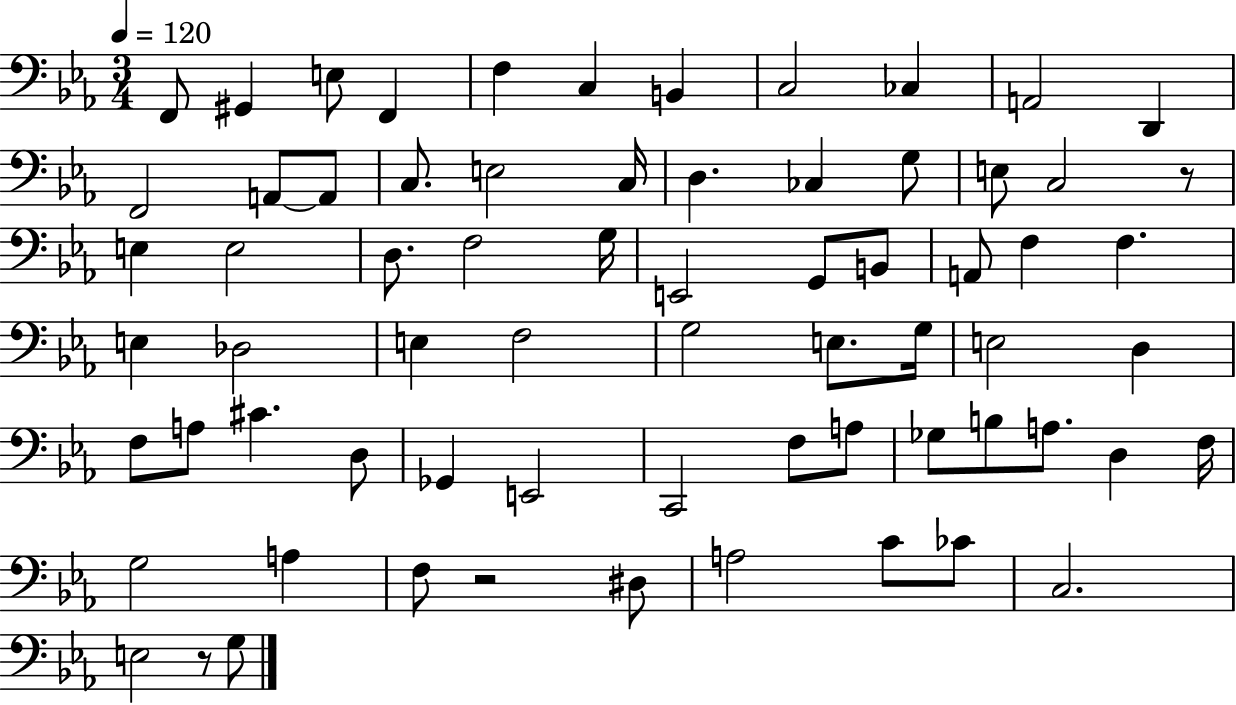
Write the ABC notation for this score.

X:1
T:
M:3/4
L:1/8
Q:1/4=120
K:Eb clef=bass
F,, ^G,,2 =E, F,,2 | F,2 C,2 =B,,2 | C,4 _C,2 | =A,,4 D,,2 |
F,,4 =A,,- =A,, | C,3/2 =E,4 C,/2 | D,3 _C,2 G, | =E, C,4 z |
=E,2 =E,4 | D,3/2 F,4 G,/2 | =E,,4 G,, =B,, | =A,, F,2 F,3 |
=E,2 _D,4 | =E,2 F,4 | G,4 =E,3/2 G,/2 | =E,4 D,2 |
F, =A, ^C3 D, | _G,,2 =E,,4 | C,,4 F, =A, | _G, =B, =A,3/2 D,2 F,/2 |
G,4 =A,2 | F, z4 ^D, | =A,4 C _C | C,6 |
=E,4 z G, |]